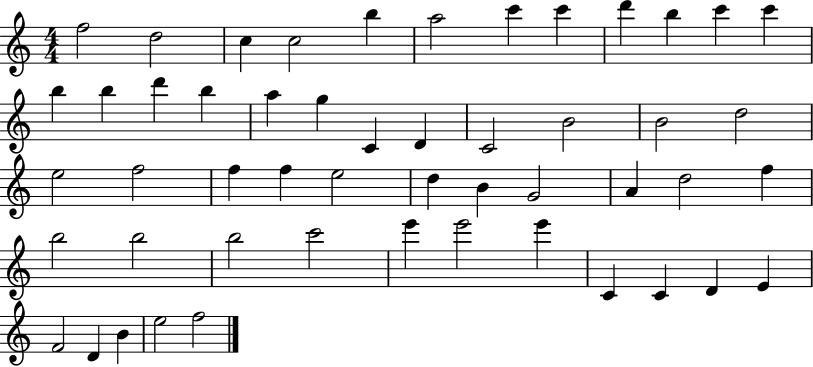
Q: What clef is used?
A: treble